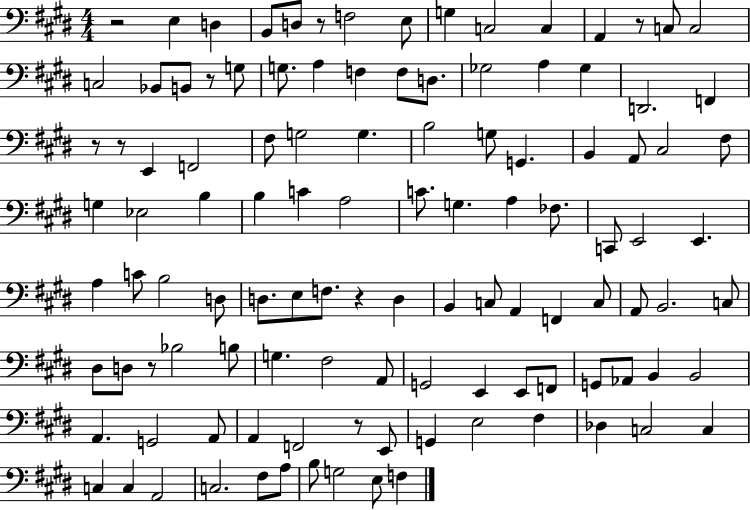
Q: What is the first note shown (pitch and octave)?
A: E3